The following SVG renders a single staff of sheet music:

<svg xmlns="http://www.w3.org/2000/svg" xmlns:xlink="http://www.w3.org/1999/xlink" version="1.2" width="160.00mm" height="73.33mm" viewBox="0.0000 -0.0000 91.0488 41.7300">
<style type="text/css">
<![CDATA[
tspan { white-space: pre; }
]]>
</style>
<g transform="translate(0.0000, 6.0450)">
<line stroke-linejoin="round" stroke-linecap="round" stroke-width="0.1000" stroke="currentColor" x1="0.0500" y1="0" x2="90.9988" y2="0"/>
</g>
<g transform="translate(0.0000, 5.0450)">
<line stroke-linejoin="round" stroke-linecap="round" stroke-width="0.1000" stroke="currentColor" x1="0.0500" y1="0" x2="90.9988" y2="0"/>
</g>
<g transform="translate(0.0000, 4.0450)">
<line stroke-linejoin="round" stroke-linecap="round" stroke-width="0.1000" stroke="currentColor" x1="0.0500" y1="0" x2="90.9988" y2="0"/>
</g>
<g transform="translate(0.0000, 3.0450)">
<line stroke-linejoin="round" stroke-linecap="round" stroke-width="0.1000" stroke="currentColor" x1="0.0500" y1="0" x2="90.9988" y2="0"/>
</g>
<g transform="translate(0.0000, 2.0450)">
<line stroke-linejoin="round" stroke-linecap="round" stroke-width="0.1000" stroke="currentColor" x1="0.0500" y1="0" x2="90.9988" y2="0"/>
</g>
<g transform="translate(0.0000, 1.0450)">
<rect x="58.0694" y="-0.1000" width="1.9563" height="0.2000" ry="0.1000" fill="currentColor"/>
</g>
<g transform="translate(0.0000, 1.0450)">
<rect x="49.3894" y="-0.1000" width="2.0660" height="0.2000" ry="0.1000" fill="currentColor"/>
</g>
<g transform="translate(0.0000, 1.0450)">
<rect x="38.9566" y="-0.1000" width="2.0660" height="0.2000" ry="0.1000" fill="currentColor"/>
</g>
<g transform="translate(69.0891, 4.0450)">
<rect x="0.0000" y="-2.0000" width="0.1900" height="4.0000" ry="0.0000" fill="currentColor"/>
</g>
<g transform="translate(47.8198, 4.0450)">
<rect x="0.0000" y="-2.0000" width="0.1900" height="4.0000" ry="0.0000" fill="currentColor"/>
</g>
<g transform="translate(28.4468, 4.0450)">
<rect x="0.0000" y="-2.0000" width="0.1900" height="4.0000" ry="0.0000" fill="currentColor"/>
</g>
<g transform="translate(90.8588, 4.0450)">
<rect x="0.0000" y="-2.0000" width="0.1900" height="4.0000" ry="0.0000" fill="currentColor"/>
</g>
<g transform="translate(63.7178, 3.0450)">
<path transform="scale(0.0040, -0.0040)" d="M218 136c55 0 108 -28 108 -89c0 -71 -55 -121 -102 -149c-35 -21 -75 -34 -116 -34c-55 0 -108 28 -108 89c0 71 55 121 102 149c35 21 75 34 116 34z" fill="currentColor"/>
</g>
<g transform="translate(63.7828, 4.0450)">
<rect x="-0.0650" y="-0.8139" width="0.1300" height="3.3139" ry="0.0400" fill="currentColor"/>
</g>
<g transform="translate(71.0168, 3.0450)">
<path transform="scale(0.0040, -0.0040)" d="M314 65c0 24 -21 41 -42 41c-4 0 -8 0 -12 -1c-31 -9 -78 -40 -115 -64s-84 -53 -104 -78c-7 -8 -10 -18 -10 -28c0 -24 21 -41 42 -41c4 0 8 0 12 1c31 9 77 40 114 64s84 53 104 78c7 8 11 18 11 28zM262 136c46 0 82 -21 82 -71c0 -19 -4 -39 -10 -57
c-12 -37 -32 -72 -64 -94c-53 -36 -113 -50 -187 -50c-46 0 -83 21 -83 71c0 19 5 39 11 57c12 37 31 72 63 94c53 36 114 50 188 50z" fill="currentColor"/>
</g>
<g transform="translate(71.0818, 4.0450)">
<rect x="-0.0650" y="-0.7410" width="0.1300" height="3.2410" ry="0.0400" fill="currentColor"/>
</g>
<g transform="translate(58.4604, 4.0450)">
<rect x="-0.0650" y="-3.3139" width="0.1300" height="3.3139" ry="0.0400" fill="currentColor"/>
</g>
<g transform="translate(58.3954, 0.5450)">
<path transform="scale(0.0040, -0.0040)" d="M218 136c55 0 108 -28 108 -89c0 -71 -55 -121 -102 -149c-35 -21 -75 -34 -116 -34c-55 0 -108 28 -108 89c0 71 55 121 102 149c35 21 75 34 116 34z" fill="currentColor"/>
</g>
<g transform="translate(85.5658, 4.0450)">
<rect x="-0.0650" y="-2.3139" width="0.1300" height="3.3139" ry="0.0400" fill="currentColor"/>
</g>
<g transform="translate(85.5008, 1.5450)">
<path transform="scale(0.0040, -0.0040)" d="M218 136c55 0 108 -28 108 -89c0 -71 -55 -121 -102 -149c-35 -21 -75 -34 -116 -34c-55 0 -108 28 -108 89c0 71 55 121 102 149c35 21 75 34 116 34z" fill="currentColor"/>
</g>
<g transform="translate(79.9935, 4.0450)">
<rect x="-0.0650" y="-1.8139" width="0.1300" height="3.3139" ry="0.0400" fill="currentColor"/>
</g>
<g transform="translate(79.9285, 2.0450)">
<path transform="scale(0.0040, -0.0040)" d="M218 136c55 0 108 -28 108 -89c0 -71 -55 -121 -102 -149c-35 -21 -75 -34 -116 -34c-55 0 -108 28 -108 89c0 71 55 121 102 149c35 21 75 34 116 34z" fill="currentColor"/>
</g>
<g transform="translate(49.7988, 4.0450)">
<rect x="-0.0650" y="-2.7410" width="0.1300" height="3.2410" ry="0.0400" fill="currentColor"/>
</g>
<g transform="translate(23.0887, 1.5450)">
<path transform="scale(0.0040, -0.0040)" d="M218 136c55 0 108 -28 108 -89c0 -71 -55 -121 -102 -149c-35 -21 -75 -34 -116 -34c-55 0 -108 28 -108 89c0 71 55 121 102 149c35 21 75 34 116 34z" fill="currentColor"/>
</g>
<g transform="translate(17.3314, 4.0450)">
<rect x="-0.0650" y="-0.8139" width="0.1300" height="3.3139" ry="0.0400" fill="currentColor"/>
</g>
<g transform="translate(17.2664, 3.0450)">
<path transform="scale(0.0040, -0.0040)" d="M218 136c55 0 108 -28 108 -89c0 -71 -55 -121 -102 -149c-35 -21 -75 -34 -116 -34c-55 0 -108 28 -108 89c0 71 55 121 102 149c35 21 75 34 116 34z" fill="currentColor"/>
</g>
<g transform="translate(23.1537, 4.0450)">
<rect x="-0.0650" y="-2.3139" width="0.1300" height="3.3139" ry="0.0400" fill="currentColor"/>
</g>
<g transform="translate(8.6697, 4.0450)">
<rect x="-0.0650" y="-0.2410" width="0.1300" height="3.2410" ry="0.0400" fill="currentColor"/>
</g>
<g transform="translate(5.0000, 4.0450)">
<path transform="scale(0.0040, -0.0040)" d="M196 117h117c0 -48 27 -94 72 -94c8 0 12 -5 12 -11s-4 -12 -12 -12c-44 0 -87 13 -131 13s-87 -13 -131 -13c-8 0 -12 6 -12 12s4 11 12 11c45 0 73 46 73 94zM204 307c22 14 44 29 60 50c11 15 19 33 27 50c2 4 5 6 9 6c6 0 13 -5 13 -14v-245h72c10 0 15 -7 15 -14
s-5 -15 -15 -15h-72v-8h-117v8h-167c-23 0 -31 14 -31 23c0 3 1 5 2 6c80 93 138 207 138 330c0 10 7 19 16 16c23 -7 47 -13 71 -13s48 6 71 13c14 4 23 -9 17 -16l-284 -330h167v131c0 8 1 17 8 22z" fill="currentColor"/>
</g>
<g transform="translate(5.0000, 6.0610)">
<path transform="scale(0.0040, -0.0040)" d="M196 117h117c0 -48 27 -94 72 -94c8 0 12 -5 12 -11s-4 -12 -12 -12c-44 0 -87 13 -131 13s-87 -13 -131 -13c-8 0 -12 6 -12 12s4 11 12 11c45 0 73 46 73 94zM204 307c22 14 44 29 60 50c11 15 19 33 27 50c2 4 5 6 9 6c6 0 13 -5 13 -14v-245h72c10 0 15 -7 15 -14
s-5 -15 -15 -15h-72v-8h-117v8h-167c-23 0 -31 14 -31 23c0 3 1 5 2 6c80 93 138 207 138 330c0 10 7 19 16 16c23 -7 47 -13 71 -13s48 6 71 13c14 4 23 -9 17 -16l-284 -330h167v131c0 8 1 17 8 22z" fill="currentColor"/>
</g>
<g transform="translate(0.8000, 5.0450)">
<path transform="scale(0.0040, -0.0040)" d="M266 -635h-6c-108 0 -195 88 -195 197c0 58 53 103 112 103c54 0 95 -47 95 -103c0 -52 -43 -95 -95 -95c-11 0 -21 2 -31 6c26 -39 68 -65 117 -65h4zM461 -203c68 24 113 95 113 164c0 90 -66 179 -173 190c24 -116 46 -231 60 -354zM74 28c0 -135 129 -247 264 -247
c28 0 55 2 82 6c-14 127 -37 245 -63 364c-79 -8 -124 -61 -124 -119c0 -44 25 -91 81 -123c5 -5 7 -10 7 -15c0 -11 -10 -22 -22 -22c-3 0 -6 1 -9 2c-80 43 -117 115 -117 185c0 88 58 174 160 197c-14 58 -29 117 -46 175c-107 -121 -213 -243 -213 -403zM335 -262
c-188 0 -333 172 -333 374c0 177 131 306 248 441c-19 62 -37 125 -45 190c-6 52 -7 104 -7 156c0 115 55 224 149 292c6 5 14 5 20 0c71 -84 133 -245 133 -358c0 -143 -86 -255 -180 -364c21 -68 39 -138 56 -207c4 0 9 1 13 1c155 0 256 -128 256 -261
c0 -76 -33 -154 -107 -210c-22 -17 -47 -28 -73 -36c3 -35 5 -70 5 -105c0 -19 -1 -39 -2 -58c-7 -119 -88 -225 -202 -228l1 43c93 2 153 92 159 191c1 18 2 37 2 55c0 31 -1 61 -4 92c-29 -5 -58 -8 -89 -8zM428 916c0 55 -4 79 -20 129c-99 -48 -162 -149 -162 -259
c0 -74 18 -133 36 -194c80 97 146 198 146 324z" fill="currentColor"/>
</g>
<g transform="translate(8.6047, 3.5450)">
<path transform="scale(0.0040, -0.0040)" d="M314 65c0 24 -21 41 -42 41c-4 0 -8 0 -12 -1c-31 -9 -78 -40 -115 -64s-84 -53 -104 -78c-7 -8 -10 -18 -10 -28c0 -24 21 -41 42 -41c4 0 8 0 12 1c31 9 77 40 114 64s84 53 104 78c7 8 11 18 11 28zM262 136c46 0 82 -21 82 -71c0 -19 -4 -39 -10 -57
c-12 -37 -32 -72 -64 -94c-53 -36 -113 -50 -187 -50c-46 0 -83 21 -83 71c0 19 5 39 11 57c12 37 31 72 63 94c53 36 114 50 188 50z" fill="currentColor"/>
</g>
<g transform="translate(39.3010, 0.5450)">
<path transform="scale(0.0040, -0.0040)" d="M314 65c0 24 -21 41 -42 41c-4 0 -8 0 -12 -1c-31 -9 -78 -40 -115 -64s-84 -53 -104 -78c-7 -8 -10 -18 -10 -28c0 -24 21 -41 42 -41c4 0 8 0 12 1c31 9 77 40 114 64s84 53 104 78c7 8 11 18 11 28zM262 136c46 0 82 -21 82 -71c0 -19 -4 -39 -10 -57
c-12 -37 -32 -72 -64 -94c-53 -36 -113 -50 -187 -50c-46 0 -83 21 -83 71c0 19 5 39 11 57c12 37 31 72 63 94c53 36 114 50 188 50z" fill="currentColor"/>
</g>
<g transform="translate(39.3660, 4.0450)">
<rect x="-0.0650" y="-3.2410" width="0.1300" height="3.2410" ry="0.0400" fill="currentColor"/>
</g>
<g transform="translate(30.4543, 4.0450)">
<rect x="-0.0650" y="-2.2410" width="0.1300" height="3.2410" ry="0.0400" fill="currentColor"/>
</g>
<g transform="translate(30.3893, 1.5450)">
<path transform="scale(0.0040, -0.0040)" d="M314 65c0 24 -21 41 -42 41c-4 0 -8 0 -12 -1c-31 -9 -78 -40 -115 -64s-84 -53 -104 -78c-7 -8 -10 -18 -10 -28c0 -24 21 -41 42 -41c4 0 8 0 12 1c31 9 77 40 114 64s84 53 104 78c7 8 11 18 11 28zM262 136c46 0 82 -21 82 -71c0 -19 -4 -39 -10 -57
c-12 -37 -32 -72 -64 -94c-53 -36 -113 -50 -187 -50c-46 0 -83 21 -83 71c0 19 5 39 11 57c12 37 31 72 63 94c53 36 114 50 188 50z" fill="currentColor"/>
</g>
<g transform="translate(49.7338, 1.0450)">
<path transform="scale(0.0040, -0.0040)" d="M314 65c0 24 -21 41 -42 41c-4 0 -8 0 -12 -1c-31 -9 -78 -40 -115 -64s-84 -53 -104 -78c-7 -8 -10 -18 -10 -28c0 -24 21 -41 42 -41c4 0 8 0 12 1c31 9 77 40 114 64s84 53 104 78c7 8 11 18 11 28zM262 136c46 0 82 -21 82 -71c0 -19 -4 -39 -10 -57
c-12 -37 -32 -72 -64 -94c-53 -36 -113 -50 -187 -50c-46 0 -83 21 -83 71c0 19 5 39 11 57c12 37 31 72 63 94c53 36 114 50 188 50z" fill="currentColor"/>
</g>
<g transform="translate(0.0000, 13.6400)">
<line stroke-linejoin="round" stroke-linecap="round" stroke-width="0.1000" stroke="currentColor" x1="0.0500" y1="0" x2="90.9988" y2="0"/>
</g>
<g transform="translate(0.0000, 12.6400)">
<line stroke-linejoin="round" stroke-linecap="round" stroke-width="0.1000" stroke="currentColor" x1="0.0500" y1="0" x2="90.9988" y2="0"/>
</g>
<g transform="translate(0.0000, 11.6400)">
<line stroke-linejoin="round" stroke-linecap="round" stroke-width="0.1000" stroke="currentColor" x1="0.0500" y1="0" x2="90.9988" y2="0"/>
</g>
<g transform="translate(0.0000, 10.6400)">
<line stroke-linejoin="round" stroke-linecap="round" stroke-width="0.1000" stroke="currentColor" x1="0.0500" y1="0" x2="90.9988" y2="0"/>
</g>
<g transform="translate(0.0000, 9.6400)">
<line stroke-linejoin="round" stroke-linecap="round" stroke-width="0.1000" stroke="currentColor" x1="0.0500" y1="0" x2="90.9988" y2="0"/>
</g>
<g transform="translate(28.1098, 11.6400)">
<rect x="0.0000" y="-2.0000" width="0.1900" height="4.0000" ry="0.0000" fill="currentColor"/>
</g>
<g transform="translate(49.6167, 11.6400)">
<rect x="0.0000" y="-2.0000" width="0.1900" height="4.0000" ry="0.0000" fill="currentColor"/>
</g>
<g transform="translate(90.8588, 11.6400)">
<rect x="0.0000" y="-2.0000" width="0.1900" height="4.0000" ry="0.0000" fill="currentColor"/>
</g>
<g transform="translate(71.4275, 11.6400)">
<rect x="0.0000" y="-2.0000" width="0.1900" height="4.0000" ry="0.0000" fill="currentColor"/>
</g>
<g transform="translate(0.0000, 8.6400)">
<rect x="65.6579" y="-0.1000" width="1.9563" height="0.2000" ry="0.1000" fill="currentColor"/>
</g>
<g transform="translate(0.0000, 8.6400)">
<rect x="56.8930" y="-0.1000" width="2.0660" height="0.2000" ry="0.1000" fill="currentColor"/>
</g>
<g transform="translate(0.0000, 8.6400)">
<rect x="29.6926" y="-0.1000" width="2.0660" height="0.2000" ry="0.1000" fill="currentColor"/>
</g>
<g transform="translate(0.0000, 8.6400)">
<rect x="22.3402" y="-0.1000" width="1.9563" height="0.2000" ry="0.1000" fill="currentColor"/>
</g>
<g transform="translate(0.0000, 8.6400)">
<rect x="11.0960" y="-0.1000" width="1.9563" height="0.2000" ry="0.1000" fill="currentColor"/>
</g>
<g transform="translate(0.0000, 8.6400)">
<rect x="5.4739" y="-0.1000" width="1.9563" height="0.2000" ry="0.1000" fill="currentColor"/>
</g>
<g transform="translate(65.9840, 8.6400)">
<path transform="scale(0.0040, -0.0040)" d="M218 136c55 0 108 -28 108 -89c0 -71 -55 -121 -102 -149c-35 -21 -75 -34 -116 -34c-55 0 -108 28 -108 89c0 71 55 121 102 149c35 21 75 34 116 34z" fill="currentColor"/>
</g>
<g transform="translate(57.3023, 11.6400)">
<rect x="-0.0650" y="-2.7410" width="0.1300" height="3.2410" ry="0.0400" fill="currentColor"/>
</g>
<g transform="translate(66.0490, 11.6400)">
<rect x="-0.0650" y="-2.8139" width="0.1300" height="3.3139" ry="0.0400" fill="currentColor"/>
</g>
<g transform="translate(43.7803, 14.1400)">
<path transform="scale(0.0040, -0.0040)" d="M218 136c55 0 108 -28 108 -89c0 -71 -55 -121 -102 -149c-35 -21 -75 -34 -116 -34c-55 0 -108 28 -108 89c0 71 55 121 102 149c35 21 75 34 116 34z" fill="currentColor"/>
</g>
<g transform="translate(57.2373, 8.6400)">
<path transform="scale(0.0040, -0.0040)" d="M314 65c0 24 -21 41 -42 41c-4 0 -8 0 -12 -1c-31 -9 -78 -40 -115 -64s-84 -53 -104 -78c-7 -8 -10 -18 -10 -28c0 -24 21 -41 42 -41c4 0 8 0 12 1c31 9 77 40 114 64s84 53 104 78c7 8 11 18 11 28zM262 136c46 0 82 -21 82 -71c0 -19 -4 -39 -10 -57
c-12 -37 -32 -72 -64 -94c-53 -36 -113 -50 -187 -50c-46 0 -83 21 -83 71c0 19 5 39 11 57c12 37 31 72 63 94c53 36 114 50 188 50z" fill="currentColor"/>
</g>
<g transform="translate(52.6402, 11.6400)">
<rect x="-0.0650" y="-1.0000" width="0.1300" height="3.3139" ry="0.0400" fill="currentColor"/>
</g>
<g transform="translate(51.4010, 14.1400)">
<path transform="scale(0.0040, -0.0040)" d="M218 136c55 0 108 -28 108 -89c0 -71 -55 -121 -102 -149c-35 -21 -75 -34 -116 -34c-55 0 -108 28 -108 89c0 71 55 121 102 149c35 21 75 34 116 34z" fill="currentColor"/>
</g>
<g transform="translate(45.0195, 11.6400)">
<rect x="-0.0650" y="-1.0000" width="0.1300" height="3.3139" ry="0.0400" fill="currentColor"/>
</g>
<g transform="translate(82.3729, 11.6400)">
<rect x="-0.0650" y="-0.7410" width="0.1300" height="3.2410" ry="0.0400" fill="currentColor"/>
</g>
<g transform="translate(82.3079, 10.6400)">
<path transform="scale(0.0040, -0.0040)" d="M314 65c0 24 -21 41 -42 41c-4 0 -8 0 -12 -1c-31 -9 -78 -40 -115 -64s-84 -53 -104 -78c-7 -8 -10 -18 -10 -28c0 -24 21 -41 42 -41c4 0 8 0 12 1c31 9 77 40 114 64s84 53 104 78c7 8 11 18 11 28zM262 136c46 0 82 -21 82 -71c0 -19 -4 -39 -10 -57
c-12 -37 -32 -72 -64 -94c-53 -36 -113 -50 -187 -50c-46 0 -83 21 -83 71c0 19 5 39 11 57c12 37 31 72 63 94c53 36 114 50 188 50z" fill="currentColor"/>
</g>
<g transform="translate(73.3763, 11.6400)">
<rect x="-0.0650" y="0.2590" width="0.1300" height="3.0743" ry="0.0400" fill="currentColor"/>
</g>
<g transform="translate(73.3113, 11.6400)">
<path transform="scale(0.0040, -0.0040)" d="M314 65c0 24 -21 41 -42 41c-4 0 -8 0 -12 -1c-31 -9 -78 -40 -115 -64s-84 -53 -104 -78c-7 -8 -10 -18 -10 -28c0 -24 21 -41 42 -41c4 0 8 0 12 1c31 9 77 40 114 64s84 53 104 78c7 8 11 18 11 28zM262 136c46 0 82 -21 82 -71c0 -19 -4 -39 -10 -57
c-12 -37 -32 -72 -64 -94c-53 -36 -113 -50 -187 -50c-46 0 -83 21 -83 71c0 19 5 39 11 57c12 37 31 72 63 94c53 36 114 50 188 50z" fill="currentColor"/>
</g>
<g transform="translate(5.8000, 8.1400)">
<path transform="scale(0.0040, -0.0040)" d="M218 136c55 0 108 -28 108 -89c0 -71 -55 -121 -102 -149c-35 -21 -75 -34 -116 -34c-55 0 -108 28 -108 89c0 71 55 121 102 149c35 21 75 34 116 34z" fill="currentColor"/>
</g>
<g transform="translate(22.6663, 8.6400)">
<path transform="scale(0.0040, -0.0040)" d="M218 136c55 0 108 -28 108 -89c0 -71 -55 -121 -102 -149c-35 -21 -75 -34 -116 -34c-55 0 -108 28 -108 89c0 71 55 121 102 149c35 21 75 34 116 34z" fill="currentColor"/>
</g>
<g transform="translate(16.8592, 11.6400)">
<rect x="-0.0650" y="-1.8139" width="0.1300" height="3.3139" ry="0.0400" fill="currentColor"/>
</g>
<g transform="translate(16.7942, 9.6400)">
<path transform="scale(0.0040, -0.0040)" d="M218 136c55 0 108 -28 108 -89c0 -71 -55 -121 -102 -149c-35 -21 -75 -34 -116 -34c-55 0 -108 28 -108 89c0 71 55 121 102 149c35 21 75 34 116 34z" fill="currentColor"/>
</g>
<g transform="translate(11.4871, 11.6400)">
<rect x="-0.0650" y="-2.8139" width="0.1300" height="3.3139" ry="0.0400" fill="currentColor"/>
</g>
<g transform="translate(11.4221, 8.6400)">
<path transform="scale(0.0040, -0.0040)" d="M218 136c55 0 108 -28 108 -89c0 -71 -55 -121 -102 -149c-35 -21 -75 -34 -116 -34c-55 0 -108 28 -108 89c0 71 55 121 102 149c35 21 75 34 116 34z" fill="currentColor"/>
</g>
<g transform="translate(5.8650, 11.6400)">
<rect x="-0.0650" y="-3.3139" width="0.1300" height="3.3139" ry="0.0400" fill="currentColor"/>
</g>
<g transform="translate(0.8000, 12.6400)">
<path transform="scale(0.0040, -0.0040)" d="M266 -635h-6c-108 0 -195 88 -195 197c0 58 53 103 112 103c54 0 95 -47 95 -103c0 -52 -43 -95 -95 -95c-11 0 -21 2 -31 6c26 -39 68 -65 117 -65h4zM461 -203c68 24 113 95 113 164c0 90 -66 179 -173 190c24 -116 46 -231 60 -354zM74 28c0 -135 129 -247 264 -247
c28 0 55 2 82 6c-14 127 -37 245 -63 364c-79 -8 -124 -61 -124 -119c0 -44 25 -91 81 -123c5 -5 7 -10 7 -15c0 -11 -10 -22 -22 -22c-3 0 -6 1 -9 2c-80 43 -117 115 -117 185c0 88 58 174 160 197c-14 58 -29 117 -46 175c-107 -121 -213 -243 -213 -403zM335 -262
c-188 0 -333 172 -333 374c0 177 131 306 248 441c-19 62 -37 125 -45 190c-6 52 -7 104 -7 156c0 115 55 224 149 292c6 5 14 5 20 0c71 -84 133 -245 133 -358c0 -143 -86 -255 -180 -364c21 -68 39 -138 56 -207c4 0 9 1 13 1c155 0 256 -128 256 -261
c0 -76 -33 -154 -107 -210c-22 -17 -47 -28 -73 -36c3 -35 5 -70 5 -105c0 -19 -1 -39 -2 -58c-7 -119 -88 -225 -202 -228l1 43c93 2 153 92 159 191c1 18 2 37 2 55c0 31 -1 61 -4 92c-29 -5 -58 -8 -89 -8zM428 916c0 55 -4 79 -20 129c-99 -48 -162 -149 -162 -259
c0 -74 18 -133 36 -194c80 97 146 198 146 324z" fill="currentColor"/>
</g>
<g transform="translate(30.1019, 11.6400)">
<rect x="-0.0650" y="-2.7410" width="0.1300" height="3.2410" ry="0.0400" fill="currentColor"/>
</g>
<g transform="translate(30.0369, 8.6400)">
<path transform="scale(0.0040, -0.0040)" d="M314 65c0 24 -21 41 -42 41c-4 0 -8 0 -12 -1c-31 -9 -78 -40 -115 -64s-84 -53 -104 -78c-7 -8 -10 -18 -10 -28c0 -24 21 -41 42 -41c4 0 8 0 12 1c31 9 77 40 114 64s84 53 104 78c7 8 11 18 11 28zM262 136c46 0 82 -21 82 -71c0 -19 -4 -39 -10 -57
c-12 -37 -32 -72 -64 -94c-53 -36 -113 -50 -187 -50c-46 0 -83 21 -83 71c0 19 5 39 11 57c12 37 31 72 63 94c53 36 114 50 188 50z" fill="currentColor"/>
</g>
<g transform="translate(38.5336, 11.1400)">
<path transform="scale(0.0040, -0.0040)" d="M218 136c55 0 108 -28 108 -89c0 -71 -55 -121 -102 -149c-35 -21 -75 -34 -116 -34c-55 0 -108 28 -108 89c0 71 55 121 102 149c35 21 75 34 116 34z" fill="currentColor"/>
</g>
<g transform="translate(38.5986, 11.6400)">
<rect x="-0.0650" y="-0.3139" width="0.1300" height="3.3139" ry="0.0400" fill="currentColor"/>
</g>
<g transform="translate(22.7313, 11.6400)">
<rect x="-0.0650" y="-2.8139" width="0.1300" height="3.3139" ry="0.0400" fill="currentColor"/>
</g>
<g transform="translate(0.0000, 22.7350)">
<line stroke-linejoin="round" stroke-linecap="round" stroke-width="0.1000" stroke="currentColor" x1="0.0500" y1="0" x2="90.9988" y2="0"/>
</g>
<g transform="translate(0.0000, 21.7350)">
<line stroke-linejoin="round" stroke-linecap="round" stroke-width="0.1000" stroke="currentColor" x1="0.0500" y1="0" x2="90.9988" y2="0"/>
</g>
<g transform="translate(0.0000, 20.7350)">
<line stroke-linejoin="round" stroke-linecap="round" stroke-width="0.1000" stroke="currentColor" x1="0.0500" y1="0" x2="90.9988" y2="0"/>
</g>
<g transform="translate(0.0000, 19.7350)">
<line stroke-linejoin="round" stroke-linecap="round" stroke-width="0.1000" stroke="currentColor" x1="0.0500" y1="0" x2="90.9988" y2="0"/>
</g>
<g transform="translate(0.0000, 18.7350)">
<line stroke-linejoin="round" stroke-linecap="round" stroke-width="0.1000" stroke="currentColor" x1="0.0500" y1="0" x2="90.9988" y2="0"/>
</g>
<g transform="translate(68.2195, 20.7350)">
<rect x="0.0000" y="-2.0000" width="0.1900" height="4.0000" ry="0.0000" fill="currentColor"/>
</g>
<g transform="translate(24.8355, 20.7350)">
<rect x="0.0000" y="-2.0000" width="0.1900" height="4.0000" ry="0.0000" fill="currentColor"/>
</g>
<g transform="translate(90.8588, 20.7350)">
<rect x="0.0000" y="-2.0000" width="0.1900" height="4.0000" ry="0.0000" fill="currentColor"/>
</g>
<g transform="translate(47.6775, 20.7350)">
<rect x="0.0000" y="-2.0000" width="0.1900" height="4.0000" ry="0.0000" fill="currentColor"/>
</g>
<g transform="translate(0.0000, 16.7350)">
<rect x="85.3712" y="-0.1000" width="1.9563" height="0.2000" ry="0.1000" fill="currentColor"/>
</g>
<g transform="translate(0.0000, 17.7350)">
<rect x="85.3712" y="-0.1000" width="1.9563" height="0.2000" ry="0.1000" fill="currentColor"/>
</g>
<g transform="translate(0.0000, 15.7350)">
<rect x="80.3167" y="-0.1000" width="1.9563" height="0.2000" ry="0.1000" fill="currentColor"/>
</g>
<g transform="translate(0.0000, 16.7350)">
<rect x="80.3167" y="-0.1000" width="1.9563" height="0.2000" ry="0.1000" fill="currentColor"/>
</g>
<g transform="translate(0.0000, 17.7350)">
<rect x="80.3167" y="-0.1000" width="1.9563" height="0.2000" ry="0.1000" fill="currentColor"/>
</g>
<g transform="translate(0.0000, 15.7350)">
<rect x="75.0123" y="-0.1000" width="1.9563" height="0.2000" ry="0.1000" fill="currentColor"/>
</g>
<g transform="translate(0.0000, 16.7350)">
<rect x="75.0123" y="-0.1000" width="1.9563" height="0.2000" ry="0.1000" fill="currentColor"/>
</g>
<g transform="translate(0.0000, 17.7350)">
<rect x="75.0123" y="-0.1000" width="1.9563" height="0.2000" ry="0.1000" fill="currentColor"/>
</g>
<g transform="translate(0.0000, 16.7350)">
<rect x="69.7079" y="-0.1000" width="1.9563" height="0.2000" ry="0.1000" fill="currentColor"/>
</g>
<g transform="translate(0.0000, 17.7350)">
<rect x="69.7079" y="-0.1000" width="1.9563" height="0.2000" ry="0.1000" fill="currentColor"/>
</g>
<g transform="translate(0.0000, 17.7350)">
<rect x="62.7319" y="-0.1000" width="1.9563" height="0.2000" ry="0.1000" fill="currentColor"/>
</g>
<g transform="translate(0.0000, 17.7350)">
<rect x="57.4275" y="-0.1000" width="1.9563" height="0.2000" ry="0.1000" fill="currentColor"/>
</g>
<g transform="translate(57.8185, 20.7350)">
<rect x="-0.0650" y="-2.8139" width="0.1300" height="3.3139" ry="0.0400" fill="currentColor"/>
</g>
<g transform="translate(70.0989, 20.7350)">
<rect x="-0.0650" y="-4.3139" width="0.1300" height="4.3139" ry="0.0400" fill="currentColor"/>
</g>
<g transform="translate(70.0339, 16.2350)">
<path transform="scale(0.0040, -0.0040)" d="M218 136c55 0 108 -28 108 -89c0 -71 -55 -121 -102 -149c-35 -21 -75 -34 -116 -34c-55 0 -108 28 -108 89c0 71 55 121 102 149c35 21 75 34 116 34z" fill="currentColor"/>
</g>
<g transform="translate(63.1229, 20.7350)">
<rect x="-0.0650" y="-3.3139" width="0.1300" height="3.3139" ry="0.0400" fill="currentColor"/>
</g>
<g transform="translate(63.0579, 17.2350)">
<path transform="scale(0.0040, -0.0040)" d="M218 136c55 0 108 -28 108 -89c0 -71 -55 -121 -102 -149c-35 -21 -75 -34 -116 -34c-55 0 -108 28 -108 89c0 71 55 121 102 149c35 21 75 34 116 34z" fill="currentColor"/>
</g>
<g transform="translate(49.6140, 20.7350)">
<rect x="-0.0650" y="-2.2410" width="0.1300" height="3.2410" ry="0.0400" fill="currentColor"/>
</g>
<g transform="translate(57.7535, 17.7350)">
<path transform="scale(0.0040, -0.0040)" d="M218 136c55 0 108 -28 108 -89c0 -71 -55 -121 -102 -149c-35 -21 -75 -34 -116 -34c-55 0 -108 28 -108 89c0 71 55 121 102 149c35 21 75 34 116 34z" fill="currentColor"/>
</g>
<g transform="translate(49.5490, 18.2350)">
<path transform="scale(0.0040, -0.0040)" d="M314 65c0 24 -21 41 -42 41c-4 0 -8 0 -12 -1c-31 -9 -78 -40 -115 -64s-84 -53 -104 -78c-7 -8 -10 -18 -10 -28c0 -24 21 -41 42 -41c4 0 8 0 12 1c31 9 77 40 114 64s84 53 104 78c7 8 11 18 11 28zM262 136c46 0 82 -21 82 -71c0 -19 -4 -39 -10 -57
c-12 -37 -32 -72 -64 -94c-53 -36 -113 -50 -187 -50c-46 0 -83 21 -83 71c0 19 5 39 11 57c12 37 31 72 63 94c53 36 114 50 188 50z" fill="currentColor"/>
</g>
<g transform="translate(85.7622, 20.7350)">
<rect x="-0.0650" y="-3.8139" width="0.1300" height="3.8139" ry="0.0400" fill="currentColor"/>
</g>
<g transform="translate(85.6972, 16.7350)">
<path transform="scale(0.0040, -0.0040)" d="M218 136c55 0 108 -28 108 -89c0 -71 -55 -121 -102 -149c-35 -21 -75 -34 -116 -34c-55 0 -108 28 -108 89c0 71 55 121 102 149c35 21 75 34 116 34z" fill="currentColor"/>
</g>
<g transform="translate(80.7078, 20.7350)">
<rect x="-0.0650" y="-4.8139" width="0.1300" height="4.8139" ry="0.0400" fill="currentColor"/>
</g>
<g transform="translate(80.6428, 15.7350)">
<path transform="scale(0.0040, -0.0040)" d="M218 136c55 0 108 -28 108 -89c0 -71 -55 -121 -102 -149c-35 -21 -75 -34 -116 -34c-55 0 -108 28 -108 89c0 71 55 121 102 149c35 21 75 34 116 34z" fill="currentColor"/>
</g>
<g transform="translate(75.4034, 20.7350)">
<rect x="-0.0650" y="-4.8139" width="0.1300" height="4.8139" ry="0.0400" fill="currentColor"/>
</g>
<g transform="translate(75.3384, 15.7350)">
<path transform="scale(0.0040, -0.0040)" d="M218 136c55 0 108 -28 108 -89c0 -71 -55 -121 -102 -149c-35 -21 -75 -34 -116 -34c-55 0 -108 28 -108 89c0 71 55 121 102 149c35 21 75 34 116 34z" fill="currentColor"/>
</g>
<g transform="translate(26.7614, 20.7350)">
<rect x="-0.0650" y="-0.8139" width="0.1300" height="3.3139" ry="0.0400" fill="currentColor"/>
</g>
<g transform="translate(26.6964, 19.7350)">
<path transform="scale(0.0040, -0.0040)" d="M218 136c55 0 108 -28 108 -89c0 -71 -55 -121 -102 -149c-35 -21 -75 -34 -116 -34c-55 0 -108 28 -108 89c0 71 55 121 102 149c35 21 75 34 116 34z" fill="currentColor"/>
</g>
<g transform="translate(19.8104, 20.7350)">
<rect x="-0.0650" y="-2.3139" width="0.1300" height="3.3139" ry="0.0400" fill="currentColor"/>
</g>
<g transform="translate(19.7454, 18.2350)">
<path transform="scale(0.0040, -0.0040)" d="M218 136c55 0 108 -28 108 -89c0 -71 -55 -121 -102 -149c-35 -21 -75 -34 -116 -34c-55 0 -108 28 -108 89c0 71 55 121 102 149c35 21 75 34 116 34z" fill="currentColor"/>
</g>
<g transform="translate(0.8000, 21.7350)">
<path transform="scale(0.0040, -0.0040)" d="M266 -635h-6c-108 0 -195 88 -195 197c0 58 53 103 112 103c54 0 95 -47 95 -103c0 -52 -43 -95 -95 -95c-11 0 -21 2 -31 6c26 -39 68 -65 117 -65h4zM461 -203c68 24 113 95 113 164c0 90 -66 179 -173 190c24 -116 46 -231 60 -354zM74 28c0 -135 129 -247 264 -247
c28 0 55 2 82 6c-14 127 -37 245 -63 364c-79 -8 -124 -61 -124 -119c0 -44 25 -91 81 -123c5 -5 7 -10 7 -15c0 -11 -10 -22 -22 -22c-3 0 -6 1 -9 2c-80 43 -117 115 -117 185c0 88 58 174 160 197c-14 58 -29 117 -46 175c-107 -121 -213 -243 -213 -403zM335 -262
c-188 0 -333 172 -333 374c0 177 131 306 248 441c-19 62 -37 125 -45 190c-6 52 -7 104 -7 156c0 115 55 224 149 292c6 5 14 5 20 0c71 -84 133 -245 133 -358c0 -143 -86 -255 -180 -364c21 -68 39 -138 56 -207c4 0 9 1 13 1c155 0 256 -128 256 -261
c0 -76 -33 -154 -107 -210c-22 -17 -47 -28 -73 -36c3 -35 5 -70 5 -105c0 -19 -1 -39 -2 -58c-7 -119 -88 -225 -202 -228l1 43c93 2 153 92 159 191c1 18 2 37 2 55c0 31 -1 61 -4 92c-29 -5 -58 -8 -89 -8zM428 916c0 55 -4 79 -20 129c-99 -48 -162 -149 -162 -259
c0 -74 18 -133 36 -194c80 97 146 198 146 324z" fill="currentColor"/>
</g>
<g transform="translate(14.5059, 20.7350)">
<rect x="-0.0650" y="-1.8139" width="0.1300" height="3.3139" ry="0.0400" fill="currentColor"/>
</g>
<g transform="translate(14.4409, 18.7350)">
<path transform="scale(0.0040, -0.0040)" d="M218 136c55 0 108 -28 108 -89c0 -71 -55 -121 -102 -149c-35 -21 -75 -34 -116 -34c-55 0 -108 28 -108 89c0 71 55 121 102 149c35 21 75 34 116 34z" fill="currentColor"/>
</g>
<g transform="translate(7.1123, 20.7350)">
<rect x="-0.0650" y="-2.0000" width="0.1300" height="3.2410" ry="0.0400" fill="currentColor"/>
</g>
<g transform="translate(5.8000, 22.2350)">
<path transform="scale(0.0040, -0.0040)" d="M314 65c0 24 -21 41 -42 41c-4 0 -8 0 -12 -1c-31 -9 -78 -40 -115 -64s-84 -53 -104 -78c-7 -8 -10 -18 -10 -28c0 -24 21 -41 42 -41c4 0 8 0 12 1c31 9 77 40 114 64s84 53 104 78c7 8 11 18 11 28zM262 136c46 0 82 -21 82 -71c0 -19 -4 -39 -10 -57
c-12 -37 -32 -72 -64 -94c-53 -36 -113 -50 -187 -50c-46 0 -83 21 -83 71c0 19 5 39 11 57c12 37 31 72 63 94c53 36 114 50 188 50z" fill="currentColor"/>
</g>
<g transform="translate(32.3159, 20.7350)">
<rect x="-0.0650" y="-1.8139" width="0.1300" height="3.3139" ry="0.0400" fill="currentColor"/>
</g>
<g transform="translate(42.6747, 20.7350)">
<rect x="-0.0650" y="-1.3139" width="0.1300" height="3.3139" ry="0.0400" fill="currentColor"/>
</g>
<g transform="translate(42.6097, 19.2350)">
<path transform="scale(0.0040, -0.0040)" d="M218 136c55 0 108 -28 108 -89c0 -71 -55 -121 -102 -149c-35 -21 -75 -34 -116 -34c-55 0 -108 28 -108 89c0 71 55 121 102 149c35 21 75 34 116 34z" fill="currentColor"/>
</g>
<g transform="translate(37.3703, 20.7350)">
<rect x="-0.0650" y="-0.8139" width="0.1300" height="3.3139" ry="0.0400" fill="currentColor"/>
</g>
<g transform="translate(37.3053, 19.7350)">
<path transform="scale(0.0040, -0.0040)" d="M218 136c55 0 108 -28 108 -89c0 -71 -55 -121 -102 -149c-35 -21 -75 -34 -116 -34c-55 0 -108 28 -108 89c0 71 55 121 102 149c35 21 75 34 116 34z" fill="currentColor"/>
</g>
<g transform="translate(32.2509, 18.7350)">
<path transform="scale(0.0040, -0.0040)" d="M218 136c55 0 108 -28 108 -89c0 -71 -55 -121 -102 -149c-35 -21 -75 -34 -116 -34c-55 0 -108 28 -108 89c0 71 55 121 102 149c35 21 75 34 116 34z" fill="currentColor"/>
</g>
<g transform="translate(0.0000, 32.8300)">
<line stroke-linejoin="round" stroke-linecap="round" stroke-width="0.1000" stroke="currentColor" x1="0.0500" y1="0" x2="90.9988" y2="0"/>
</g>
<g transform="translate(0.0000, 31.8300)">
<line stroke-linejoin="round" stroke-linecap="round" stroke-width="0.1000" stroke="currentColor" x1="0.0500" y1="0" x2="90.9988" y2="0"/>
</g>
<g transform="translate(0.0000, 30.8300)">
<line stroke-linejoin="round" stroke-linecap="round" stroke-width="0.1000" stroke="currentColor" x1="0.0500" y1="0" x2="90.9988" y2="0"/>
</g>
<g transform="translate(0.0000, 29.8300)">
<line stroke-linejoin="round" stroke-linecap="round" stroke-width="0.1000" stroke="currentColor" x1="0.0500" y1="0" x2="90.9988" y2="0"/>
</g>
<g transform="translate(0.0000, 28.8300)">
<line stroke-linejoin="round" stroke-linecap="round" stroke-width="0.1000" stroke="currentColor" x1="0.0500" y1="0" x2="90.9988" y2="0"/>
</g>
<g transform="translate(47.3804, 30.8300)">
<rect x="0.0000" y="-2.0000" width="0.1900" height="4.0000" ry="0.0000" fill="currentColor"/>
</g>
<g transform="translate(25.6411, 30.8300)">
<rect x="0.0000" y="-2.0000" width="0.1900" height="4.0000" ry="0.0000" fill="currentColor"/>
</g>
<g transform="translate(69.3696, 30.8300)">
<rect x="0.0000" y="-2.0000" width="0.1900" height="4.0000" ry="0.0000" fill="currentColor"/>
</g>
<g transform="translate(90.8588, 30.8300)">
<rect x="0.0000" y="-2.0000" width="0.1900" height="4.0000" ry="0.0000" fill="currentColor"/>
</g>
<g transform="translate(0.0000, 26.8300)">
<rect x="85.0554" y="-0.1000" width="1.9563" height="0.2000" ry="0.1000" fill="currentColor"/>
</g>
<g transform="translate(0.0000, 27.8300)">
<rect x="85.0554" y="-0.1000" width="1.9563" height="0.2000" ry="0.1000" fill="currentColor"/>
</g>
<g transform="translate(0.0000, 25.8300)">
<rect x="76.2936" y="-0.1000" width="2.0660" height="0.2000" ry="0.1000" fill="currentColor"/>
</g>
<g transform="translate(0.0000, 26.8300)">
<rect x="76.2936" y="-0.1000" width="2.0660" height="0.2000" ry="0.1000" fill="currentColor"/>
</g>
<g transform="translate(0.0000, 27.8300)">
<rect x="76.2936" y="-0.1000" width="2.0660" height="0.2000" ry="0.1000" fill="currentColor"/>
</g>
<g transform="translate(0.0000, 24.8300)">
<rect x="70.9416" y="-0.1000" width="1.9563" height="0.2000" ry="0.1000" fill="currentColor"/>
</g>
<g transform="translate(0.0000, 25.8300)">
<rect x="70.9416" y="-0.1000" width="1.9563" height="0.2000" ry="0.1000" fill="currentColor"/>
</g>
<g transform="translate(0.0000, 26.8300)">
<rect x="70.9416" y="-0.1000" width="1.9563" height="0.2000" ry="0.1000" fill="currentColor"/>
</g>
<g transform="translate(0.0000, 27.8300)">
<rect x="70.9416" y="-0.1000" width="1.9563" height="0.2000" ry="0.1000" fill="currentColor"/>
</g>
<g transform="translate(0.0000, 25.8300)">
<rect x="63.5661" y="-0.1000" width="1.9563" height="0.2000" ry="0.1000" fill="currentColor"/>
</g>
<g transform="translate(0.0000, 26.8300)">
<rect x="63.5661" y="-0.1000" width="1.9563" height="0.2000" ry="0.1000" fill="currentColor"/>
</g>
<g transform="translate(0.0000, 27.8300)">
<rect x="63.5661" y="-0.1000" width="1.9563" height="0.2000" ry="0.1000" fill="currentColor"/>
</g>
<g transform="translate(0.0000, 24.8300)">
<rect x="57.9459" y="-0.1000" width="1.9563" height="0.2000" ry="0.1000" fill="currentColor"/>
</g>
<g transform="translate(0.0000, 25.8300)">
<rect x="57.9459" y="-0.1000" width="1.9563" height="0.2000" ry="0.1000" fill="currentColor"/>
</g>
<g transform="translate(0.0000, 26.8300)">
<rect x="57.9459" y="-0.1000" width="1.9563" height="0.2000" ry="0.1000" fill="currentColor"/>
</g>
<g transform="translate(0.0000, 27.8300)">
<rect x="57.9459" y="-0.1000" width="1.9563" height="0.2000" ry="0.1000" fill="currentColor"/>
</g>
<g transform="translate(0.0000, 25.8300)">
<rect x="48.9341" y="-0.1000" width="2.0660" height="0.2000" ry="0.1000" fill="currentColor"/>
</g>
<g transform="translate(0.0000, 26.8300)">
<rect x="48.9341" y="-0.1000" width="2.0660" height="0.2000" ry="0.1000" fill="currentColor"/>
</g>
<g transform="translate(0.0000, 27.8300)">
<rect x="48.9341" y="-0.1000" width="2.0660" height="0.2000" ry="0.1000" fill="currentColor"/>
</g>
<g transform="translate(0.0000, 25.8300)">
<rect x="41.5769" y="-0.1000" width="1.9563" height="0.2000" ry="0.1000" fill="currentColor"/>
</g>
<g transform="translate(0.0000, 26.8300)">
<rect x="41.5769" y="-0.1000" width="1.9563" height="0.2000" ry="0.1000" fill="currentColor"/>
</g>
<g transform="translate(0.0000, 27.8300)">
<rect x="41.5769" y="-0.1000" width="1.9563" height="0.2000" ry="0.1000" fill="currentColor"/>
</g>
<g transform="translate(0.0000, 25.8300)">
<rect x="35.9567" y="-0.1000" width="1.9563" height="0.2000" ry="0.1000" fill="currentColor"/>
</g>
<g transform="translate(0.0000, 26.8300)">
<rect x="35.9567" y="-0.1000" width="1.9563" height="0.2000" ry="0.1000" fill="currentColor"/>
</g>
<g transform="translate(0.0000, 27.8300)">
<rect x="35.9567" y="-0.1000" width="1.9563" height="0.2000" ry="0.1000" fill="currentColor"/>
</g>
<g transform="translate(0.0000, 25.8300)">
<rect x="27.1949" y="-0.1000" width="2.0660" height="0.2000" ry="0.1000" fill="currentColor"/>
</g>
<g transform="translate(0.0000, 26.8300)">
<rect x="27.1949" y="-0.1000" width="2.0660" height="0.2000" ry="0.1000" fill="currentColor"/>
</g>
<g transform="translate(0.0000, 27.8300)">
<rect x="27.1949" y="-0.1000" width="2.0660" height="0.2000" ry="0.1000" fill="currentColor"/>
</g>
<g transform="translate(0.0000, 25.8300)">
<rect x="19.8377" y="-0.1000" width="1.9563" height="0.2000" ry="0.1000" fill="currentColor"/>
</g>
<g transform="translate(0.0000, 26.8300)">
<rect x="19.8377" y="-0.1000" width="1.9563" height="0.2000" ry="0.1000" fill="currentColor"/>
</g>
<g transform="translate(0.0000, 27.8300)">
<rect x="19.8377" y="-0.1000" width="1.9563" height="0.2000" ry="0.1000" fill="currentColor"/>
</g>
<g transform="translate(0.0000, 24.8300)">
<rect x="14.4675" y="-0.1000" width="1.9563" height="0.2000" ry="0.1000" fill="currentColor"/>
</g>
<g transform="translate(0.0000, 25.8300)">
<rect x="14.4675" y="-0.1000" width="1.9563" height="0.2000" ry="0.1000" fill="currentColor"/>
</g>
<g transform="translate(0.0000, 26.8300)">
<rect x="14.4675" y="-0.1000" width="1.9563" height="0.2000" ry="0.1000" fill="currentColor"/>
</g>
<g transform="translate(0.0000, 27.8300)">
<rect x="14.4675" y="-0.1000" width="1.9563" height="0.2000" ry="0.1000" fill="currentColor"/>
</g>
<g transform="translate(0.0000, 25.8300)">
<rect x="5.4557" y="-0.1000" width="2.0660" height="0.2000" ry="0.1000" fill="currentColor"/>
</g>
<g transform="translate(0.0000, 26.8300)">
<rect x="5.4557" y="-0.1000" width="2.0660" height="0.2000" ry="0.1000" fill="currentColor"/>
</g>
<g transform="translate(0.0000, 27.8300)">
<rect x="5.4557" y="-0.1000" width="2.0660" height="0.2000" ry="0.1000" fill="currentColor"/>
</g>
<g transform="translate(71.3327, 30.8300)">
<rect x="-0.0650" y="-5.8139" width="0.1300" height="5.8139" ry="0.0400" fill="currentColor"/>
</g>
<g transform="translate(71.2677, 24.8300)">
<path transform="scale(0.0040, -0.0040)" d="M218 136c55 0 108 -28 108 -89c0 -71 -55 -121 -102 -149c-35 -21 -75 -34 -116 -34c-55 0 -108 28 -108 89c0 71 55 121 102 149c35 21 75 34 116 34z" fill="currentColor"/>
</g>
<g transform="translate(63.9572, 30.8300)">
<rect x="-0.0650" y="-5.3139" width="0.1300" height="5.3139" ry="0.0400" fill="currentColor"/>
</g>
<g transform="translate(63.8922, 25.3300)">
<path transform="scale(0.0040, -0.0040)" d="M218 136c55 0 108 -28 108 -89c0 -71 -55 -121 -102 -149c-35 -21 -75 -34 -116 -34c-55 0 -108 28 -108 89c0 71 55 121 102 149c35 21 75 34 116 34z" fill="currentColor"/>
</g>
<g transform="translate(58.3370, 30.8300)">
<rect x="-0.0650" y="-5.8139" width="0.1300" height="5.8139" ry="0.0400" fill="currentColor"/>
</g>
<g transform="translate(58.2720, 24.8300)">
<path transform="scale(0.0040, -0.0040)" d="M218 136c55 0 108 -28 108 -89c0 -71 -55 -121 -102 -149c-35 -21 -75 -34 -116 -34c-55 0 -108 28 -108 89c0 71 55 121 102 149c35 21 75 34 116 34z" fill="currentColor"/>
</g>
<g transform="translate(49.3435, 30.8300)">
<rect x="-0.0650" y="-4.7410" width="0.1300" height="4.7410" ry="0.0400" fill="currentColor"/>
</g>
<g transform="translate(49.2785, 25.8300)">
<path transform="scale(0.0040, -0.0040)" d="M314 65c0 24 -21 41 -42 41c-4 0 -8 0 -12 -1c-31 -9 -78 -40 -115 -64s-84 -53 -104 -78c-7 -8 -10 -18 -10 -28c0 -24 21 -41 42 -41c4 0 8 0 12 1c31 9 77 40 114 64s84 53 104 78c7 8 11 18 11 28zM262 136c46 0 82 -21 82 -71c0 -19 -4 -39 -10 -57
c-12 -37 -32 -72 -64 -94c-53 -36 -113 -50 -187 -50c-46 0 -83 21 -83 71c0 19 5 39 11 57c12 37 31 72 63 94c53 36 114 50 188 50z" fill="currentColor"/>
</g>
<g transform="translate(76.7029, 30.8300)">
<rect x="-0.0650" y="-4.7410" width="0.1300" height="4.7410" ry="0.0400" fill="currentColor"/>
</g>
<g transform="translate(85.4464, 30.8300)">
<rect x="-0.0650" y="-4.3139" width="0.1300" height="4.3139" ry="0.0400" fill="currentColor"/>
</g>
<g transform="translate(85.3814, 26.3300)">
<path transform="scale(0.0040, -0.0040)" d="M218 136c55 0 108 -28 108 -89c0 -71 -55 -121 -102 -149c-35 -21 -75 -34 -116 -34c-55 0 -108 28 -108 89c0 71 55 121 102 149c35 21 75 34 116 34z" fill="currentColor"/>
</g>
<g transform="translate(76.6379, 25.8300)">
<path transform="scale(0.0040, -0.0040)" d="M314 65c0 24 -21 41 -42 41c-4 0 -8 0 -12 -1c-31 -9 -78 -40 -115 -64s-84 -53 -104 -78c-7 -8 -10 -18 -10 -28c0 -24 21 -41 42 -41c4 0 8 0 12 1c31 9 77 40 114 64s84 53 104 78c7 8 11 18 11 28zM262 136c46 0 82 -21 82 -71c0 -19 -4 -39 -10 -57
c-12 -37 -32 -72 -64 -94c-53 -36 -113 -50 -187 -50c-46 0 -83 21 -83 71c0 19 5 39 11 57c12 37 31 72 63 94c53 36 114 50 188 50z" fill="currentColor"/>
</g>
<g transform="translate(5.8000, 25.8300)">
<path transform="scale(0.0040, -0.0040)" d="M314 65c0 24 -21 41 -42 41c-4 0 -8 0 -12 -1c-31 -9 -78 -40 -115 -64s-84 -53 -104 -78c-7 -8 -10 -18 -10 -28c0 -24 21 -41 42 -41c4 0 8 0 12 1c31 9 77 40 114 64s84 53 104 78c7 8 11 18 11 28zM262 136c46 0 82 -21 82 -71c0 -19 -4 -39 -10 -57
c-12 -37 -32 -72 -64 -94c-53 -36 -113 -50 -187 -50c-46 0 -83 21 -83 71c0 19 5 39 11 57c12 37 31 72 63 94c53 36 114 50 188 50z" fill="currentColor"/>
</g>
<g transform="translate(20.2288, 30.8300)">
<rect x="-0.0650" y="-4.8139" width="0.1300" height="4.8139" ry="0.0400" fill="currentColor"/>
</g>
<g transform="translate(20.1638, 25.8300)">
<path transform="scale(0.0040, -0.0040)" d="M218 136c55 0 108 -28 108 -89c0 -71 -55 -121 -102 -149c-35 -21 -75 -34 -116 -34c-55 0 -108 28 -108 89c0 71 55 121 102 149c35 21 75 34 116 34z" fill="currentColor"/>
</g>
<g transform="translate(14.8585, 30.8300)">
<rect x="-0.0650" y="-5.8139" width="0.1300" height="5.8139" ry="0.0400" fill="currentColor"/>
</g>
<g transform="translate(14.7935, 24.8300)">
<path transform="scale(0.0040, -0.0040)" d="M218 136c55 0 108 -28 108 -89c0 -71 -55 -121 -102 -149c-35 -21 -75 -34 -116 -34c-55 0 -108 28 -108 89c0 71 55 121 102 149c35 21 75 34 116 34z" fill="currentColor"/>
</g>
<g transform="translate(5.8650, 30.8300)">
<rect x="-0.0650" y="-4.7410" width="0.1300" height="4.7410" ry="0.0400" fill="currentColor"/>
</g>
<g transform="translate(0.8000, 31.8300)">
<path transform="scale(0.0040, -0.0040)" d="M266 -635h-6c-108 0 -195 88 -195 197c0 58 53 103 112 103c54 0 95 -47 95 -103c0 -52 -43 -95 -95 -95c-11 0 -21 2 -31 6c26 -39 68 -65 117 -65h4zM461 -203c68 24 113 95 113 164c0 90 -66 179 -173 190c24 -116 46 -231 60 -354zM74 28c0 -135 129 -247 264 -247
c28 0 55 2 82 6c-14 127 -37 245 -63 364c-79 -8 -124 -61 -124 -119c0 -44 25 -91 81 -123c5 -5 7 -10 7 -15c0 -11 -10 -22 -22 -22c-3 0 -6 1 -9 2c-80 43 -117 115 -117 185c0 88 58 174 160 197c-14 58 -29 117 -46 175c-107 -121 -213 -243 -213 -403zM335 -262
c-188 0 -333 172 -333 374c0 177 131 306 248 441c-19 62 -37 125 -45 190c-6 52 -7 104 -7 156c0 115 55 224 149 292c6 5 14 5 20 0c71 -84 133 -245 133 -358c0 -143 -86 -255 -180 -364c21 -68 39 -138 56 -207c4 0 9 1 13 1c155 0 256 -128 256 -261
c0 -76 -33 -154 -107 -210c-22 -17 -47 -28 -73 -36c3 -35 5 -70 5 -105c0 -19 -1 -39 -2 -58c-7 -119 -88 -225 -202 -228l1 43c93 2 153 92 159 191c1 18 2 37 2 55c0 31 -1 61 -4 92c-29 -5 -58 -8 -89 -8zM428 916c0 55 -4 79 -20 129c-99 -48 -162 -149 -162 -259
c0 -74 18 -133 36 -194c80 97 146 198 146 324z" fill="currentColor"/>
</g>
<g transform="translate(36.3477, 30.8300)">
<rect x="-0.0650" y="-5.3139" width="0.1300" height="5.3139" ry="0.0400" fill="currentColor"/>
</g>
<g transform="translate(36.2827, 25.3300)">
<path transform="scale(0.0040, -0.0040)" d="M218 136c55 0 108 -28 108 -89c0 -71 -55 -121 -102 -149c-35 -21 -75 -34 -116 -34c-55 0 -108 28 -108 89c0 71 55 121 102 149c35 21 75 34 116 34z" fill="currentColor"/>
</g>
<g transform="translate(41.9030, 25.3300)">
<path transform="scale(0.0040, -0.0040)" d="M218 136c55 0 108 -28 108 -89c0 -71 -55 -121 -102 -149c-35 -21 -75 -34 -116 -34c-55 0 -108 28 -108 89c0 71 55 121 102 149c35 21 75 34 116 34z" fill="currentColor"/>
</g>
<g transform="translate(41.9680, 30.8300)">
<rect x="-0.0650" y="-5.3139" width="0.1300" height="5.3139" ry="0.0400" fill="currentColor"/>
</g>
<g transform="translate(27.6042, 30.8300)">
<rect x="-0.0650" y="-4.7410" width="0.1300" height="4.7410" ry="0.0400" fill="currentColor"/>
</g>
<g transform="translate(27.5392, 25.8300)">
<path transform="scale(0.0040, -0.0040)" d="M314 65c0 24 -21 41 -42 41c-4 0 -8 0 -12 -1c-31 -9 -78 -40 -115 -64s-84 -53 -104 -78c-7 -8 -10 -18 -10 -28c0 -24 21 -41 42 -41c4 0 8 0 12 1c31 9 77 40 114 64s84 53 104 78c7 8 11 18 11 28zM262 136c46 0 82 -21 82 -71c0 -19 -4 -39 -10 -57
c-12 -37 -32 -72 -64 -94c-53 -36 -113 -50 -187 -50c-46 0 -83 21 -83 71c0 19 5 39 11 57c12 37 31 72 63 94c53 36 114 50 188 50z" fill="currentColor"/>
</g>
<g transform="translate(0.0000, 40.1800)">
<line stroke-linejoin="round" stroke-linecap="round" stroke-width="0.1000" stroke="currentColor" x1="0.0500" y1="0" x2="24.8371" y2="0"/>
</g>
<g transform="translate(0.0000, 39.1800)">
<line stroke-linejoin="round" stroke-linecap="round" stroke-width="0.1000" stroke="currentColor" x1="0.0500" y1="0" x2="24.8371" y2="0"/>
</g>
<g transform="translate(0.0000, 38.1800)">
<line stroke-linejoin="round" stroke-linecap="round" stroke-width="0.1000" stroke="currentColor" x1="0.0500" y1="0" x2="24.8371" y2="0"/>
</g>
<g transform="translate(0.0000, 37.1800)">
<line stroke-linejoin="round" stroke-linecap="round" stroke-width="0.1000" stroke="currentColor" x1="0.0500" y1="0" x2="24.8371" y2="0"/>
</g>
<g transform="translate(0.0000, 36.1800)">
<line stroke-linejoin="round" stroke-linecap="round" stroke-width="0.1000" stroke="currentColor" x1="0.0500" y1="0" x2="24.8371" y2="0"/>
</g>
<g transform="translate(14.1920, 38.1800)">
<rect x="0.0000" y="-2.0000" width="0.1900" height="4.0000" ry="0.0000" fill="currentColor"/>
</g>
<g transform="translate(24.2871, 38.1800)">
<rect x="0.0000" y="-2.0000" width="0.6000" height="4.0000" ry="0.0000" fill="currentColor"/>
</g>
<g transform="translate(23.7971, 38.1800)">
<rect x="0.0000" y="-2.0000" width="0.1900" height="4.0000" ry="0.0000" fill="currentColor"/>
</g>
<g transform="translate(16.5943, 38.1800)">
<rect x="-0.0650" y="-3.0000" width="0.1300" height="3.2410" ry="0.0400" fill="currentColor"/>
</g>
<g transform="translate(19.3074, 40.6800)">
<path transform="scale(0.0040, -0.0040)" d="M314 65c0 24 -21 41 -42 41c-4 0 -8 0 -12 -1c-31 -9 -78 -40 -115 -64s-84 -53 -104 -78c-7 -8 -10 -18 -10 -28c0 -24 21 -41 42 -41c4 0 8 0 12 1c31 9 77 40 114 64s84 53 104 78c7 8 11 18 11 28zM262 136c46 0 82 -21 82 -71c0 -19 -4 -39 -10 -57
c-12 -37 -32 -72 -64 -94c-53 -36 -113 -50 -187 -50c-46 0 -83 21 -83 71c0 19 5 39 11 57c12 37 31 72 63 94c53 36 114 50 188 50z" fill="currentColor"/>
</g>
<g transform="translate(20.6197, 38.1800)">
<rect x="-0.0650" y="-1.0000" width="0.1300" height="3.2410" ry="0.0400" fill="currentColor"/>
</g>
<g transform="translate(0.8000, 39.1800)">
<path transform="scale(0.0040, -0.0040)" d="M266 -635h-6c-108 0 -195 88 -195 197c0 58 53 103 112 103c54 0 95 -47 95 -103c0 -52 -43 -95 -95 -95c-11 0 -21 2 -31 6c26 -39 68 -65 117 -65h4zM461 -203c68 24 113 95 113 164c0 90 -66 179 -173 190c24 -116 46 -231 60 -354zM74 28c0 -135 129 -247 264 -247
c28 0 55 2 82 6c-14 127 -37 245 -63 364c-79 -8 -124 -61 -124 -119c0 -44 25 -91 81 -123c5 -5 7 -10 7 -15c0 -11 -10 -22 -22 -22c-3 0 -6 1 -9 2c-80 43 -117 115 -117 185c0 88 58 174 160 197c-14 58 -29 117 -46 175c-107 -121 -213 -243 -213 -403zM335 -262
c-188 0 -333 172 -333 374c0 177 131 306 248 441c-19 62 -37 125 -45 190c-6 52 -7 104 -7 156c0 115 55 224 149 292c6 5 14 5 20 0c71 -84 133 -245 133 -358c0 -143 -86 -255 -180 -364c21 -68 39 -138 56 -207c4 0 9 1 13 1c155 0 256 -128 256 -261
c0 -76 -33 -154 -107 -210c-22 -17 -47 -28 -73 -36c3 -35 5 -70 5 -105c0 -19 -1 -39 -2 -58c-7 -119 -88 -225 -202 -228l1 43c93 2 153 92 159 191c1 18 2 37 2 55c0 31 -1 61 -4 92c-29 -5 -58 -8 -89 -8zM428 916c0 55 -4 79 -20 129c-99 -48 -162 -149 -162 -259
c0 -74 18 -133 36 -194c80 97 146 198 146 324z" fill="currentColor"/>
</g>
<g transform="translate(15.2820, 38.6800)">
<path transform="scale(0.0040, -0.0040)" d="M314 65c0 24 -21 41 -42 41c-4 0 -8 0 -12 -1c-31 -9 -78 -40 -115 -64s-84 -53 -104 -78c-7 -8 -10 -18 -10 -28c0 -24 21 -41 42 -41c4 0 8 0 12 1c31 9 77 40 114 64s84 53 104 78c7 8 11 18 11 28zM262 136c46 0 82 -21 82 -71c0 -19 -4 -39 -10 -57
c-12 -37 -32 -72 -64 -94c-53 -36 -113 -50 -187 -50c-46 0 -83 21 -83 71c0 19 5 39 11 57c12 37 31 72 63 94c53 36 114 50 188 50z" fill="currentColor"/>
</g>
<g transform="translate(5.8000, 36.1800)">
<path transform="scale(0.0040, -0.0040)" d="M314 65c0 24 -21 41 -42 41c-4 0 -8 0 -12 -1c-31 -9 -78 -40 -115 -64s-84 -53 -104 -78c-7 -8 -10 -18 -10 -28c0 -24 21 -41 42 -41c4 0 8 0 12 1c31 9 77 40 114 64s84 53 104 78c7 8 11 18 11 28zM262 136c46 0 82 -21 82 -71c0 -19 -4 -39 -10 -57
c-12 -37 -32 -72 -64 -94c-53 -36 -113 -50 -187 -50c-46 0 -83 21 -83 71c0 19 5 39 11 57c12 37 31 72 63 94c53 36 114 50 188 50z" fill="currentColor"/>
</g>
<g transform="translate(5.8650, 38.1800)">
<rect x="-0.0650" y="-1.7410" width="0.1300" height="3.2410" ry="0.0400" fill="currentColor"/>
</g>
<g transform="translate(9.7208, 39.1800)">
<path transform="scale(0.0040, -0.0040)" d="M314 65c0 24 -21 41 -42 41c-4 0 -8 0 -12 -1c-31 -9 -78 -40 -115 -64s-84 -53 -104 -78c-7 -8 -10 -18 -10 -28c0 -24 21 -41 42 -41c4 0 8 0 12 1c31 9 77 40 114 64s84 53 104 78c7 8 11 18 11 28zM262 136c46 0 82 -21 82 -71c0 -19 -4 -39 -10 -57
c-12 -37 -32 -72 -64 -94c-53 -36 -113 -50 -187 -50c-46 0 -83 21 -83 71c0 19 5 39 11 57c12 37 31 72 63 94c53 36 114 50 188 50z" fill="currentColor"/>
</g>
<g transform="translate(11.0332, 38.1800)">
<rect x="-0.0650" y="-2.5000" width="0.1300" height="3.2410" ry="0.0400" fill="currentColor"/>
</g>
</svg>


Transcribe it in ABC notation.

X:1
T:
M:4/4
L:1/8
K:C
c4 d2 g2 | g4 b4 | a4 b2 d2 | d4 f2 g2 |
b2 a2 f2 a2 | a4 c2 D2 | D2 a4 a2 | B4 d4 |
F4 f2 g2 | d2 f2 d2 e2 | g4 a2 b2 | d'2 e'2 e'2 c'2 |
e'4 g'2 e'2 | e'4 f'2 f'2 | e'4 g'2 f'2 | g'2 e'4 d'2 |
f4 G4 | A4 D4 |]